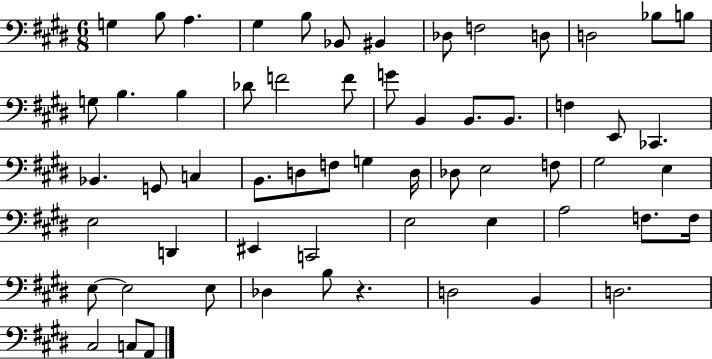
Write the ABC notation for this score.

X:1
T:
M:6/8
L:1/8
K:E clef=bass
=G,2 B, A,3 | G,2 B, _B,, ^B,,2 | _D, =F,4 =D, | =D,4 _B, =B, |
=G, B,3 B,2 | _D =F4 =F | =G B,,2 B,,3/2 B,,3/2 | =F,2 E,, _C,,3 |
_B,,3 =G,, =C,2 | B,,3/2 =D, =F, =G,2 =D,/2 | _D, E,4 =F, | G,4 E,2 |
E,4 =D,,2 | ^E,,2 =C,,4 | E,4 E,2 | A,4 =F,3/2 =F,/2 |
E,- E,4 E, | _D,2 B, z3 | =D,4 B,,2 | =D,6 |
C,4 =C, A,, |]